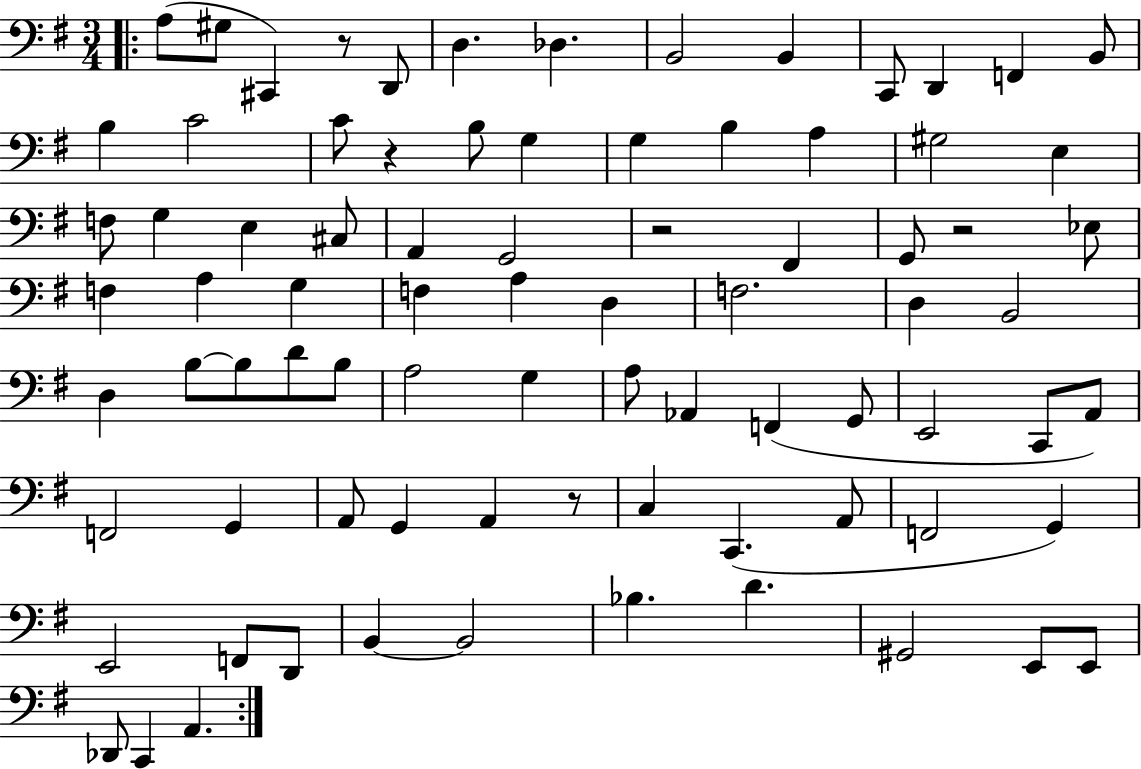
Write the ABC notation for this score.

X:1
T:
M:3/4
L:1/8
K:G clef=bass
|: (A, ^G, ^C,,2) z D,, | D,3 _D,3 | B,,4 B,,2 | C,, D,,2 =F,,2 B,, |
B,2 C4 | C z2 B, G,2 | G,2 B,2 A,2 | ^G,4 E,2 |
=F, G,2 E,2 ^C, | A,,2 G,,4 | z4 F,,2 | G,, z4 _E, |
=F,2 A,2 G,2 | =F,2 A,2 D,2 | =F,6 | D,2 B,,4 |
D,2 B,- B, D B, | A,4 G,2 | A, _A,,2 (=F,,2 G,, | E,,4 C,, A,,) |
=F,,4 G,,2 | A,, G,,2 A,,2 z | C,2 (C,,3 A,, | =F,,4 G,,2) |
E,,4 =F,, D,, | B,,2- B,,4 | _B,3 D3 | ^G,,4 E,, E,, |
_D,, C,,2 A,,3 :|